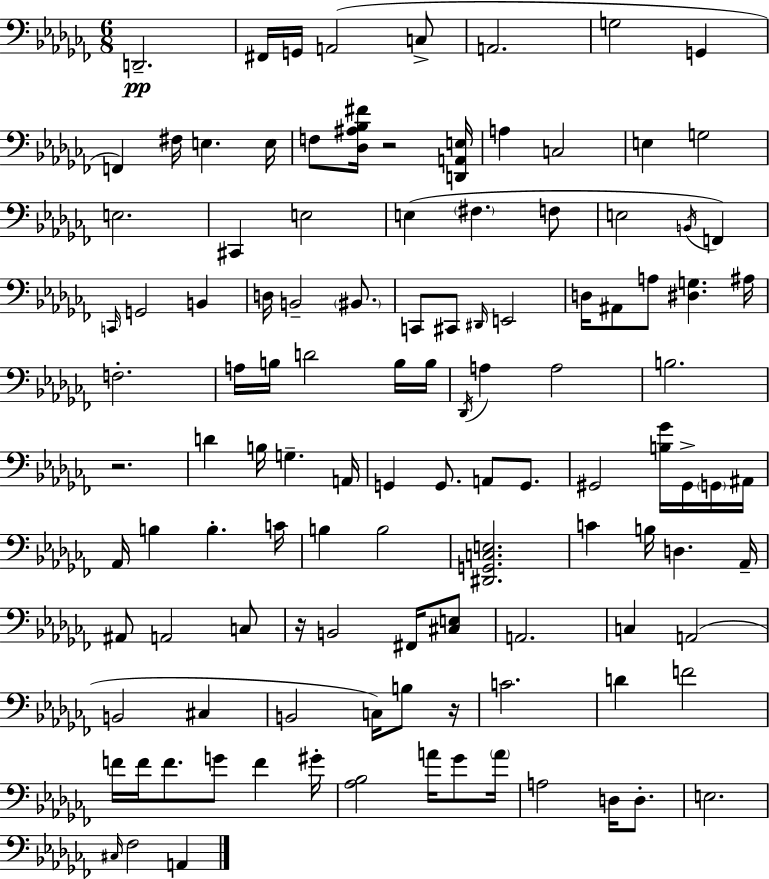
D2/h. F#2/s G2/s A2/h C3/e A2/h. G3/h G2/q F2/q F#3/s E3/q. E3/s F3/e [Db3,A#3,Bb3,F#4]/s R/h [D2,A2,E3]/s A3/q C3/h E3/q G3/h E3/h. C#2/q E3/h E3/q F#3/q. F3/e E3/h {B2/s} F2/q {C2/s} G2/h B2/q D3/s B2/h B#2/e. C2/e C#2/e {D#2/s} E2/h D3/s A#2/e A3/e [D#3,G3]/q. A#3/s F3/h. A3/s B3/s D4/h B3/s B3/s {Db2/s} A3/q A3/h B3/h. R/h. D4/q B3/s G3/q. A2/s G2/q G2/e. A2/e G2/e. G#2/h [B3,Gb4]/s G#2/s G2/s A#2/s Ab2/s B3/q B3/q. C4/s B3/q B3/h [D#2,G2,C3,E3]/h. C4/q B3/s D3/q. Ab2/s A#2/e A2/h C3/e R/s B2/h F#2/s [C#3,E3]/e A2/h. C3/q A2/h B2/h C#3/q B2/h C3/s B3/e R/s C4/h. D4/q F4/h F4/s F4/s F4/e. G4/e F4/q G#4/s [Ab3,Bb3]/h A4/s Gb4/e A4/s A3/h D3/s D3/e. E3/h. {C#3/s} Fb3/h A2/q